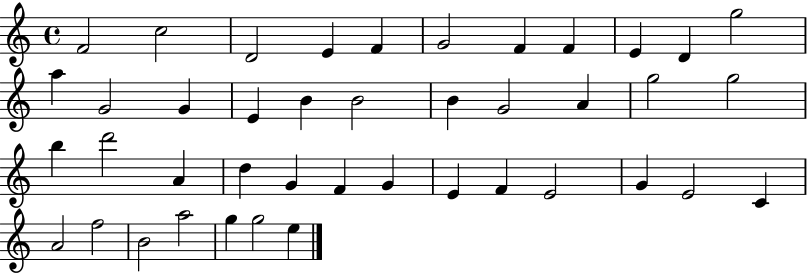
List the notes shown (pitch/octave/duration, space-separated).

F4/h C5/h D4/h E4/q F4/q G4/h F4/q F4/q E4/q D4/q G5/h A5/q G4/h G4/q E4/q B4/q B4/h B4/q G4/h A4/q G5/h G5/h B5/q D6/h A4/q D5/q G4/q F4/q G4/q E4/q F4/q E4/h G4/q E4/h C4/q A4/h F5/h B4/h A5/h G5/q G5/h E5/q